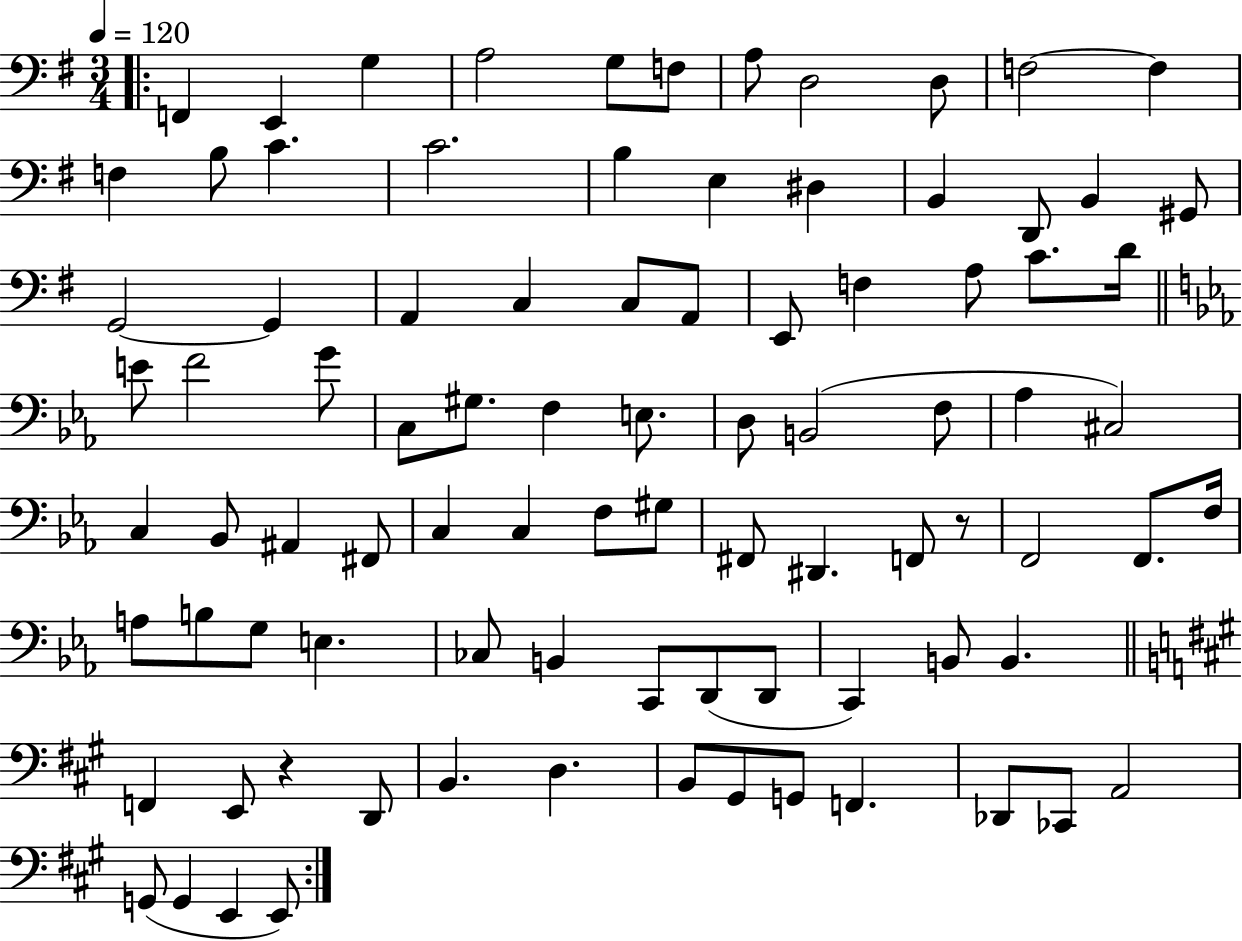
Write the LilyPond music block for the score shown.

{
  \clef bass
  \numericTimeSignature
  \time 3/4
  \key g \major
  \tempo 4 = 120
  \repeat volta 2 { \bar ".|:" f,4 e,4 g4 | a2 g8 f8 | a8 d2 d8 | f2~ f4 | \break f4 b8 c'4. | c'2. | b4 e4 dis4 | b,4 d,8 b,4 gis,8 | \break g,2~ g,4 | a,4 c4 c8 a,8 | e,8 f4 a8 c'8. d'16 | \bar "||" \break \key ees \major e'8 f'2 g'8 | c8 gis8. f4 e8. | d8 b,2( f8 | aes4 cis2) | \break c4 bes,8 ais,4 fis,8 | c4 c4 f8 gis8 | fis,8 dis,4. f,8 r8 | f,2 f,8. f16 | \break a8 b8 g8 e4. | ces8 b,4 c,8 d,8( d,8 | c,4) b,8 b,4. | \bar "||" \break \key a \major f,4 e,8 r4 d,8 | b,4. d4. | b,8 gis,8 g,8 f,4. | des,8 ces,8 a,2 | \break g,8( g,4 e,4 e,8) | }
}